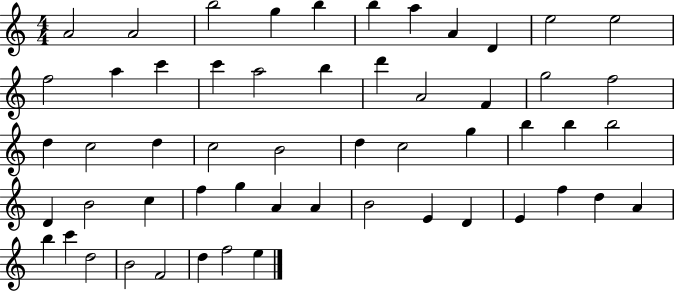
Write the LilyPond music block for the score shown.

{
  \clef treble
  \numericTimeSignature
  \time 4/4
  \key c \major
  a'2 a'2 | b''2 g''4 b''4 | b''4 a''4 a'4 d'4 | e''2 e''2 | \break f''2 a''4 c'''4 | c'''4 a''2 b''4 | d'''4 a'2 f'4 | g''2 f''2 | \break d''4 c''2 d''4 | c''2 b'2 | d''4 c''2 g''4 | b''4 b''4 b''2 | \break d'4 b'2 c''4 | f''4 g''4 a'4 a'4 | b'2 e'4 d'4 | e'4 f''4 d''4 a'4 | \break b''4 c'''4 d''2 | b'2 f'2 | d''4 f''2 e''4 | \bar "|."
}